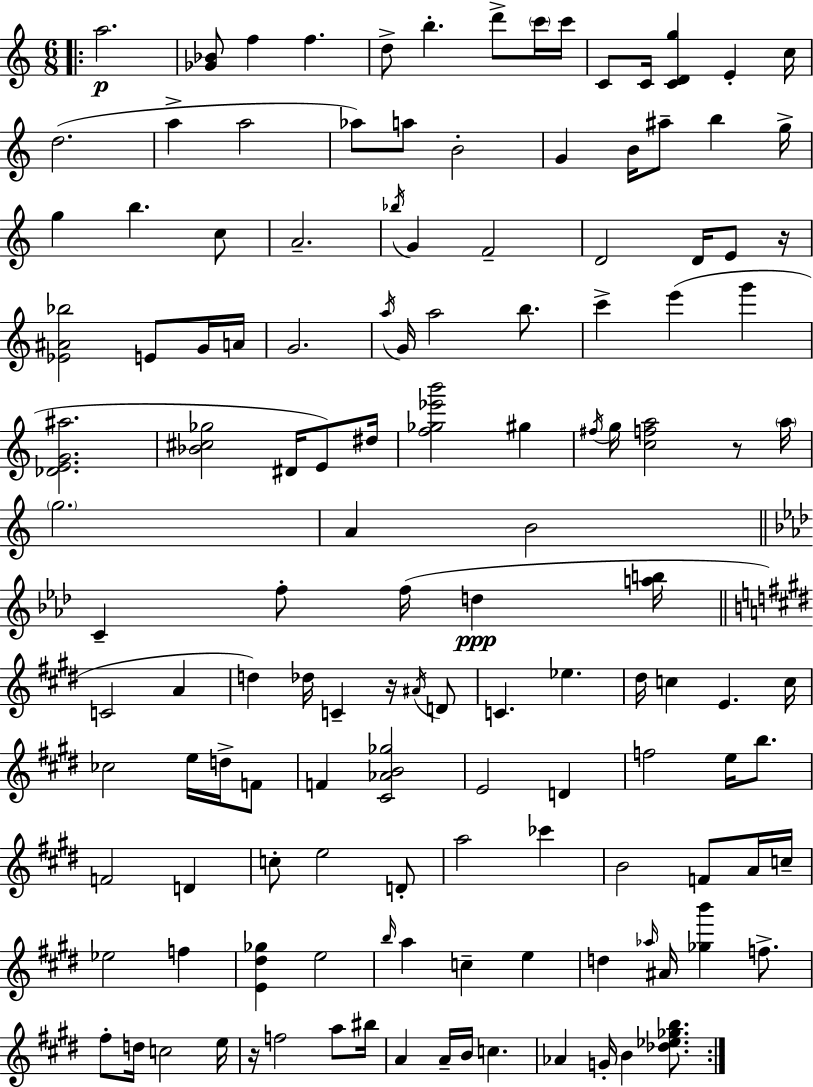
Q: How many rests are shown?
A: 4